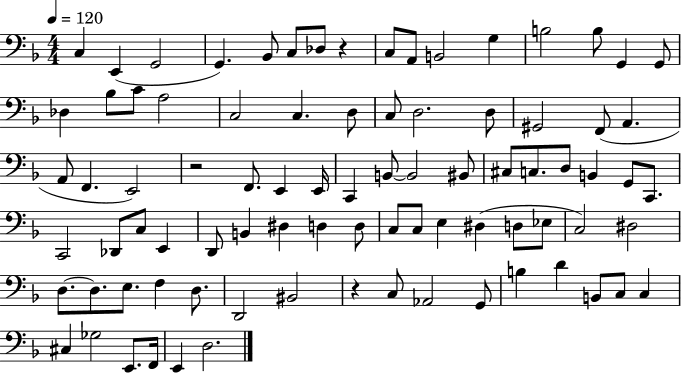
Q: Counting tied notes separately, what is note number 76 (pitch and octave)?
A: C3